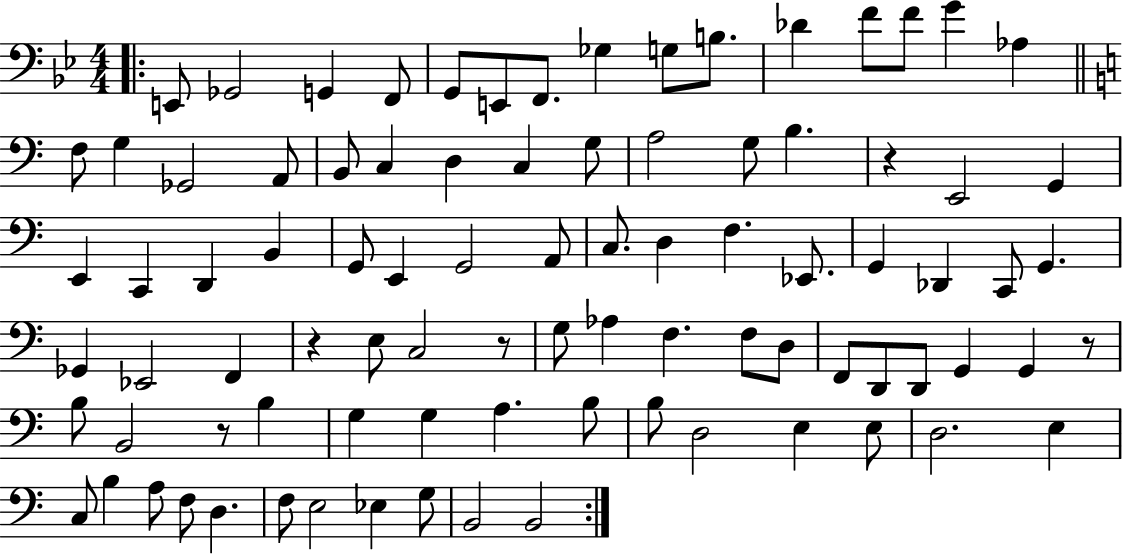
E2/e Gb2/h G2/q F2/e G2/e E2/e F2/e. Gb3/q G3/e B3/e. Db4/q F4/e F4/e G4/q Ab3/q F3/e G3/q Gb2/h A2/e B2/e C3/q D3/q C3/q G3/e A3/h G3/e B3/q. R/q E2/h G2/q E2/q C2/q D2/q B2/q G2/e E2/q G2/h A2/e C3/e. D3/q F3/q. Eb2/e. G2/q Db2/q C2/e G2/q. Gb2/q Eb2/h F2/q R/q E3/e C3/h R/e G3/e Ab3/q F3/q. F3/e D3/e F2/e D2/e D2/e G2/q G2/q R/e B3/e B2/h R/e B3/q G3/q G3/q A3/q. B3/e B3/e D3/h E3/q E3/e D3/h. E3/q C3/e B3/q A3/e F3/e D3/q. F3/e E3/h Eb3/q G3/e B2/h B2/h